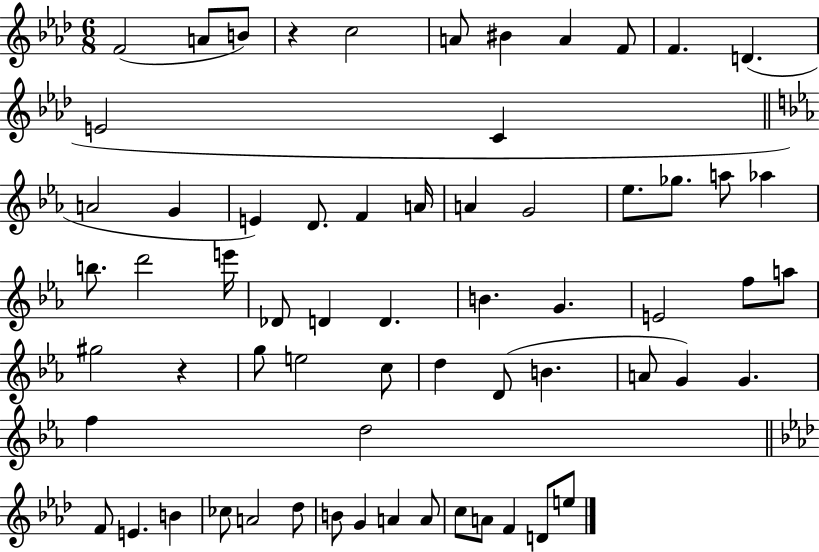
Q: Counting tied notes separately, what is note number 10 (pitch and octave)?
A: D4